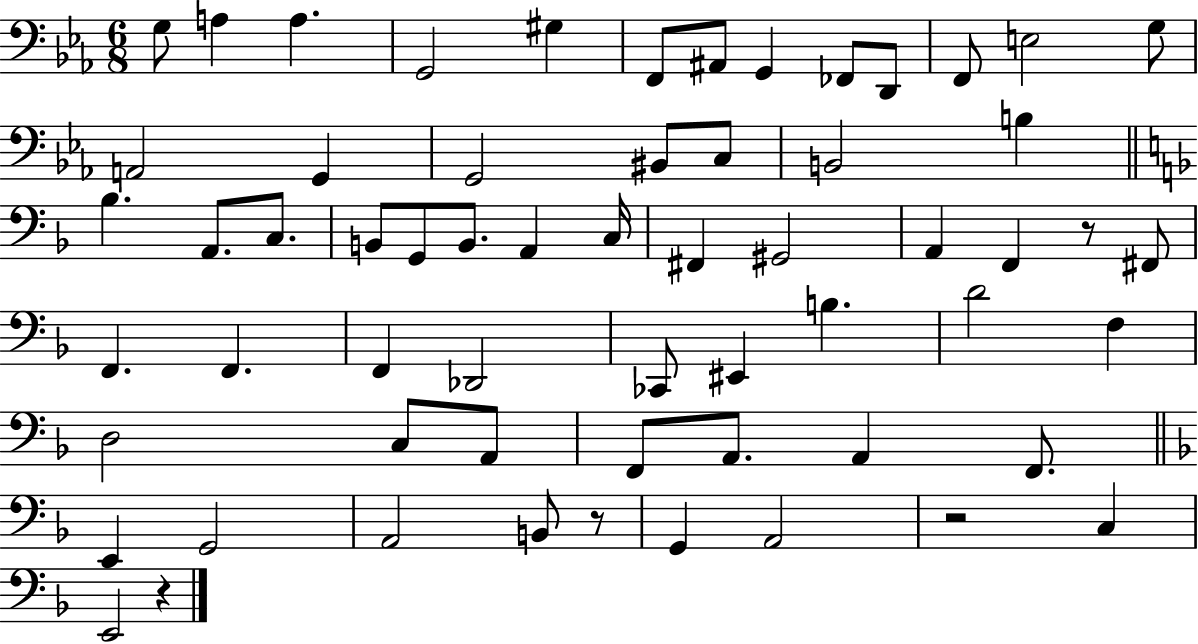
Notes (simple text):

G3/e A3/q A3/q. G2/h G#3/q F2/e A#2/e G2/q Fb2/e D2/e F2/e E3/h G3/e A2/h G2/q G2/h B#2/e C3/e B2/h B3/q Bb3/q. A2/e. C3/e. B2/e G2/e B2/e. A2/q C3/s F#2/q G#2/h A2/q F2/q R/e F#2/e F2/q. F2/q. F2/q Db2/h Cb2/e E#2/q B3/q. D4/h F3/q D3/h C3/e A2/e F2/e A2/e. A2/q F2/e. E2/q G2/h A2/h B2/e R/e G2/q A2/h R/h C3/q E2/h R/q